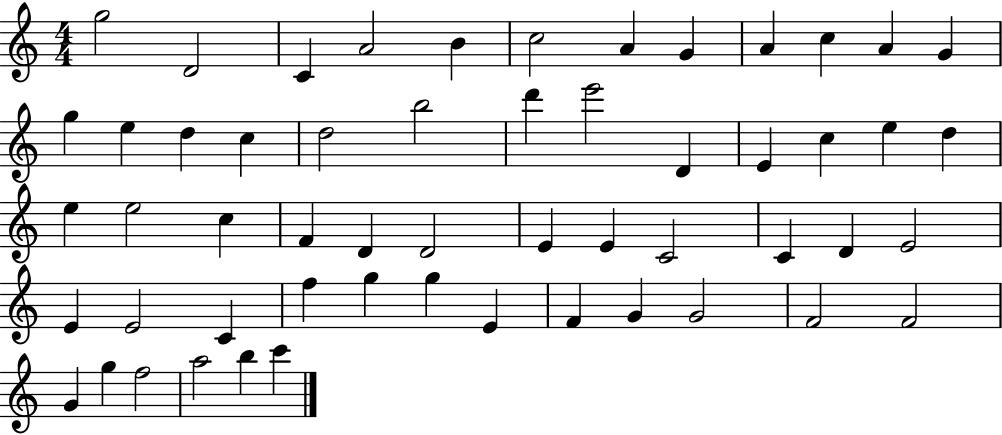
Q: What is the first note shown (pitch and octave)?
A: G5